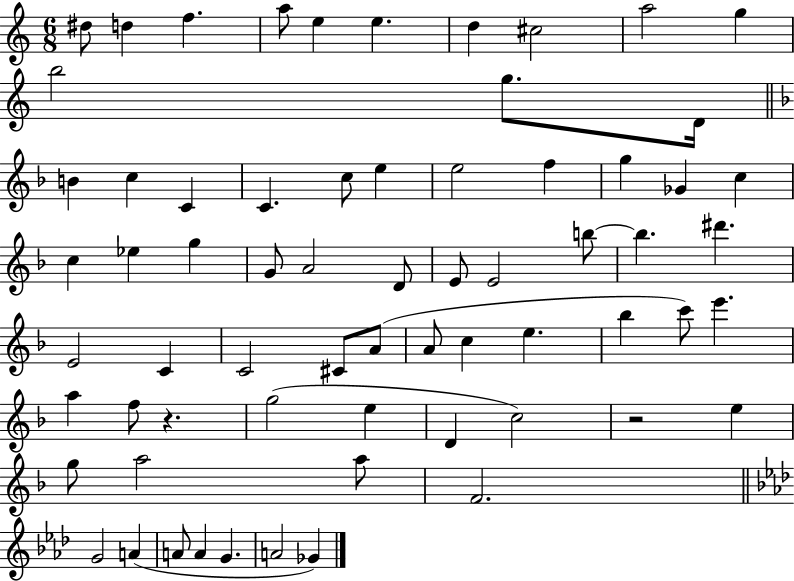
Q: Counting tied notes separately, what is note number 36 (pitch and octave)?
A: E4